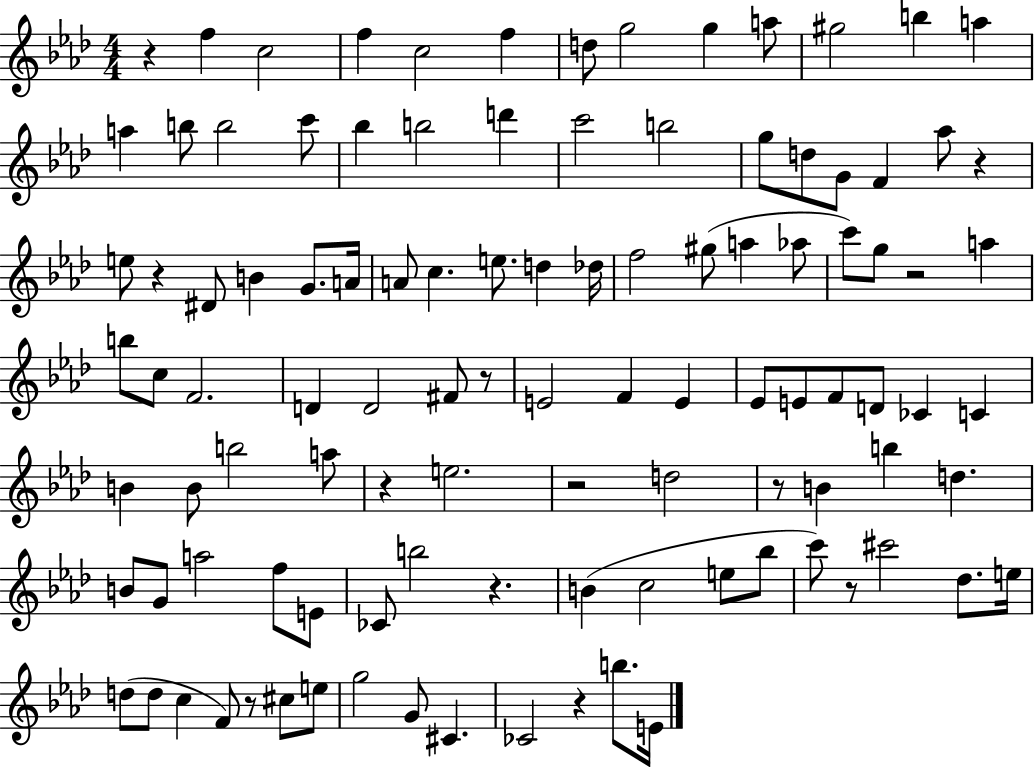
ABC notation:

X:1
T:
M:4/4
L:1/8
K:Ab
z2 f2 c4 | f2 c4 f2 | =d g4 g2 =a | ^g4 =b2 =a2 |
=a2 =b =b4 c' | b2 =b4 =d'2 | c'4 =b4 | g =d G F2 a z2 |
=e z2 ^D =B2 G3/2 =A/2 | =A c3 =e3/2 =d2 _d/2 | f4 (^g =a2 _a | c') g z4 =a2 |
=b c F6 | =D2 =D4 ^F z | =E4 F2 =E2 | E =E F =D _C2 =C2 |
=B2 =B =b4 =a | z2 =e6 | z4 =d4 | z =B2 =b2 =d3 |
=B G =a4 f =E | _C =b4 z3 | (=B2 c4 =e _b | c') z ^c'4 d3/2 =e/2 |
(=d =d c2 F) z ^c =e | g4 G ^C3 | _C4 z2 =b3/2 =E/2 |]